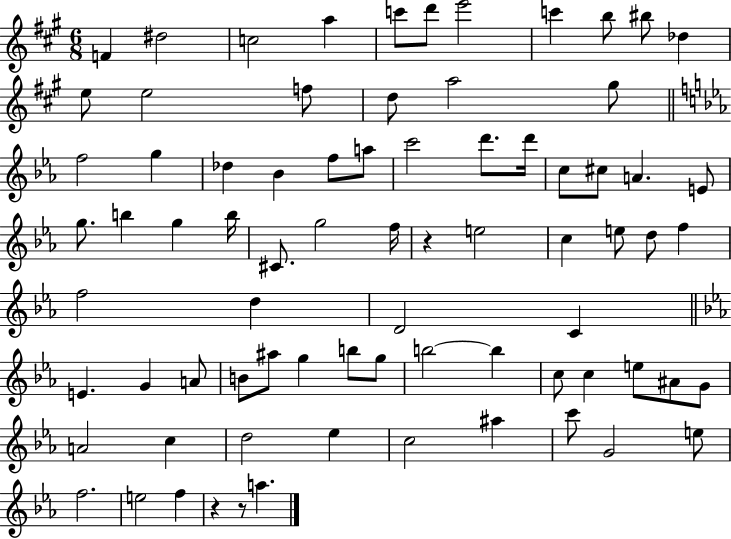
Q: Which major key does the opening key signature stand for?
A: A major